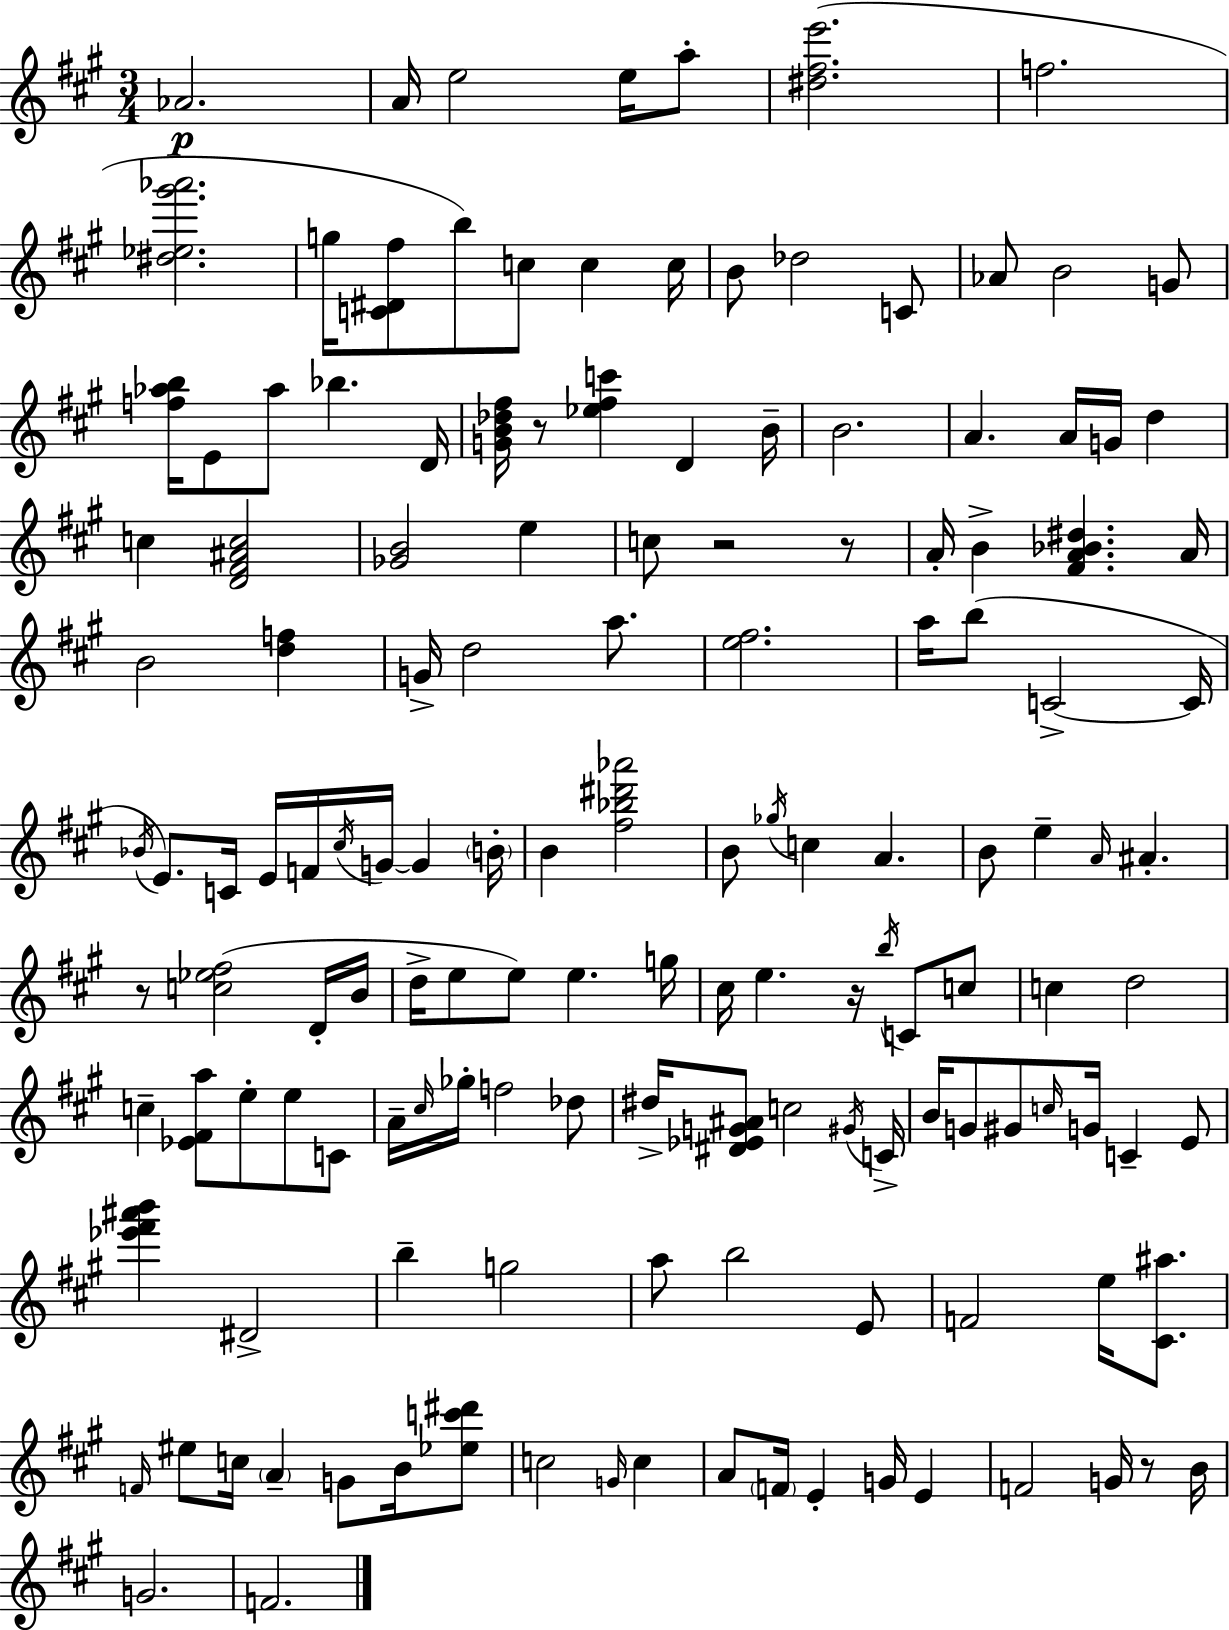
X:1
T:
M:3/4
L:1/8
K:A
!p!_A6 | A/2 e4 e/2 .a | ([^dfe']6 | =f6 |
[^d_eg'_a']6 | =g/2 [=C^Df] b) =c =c2 =c/2 | B _d4 =C | _A B4 =G |
[=f_ab]/2 E _a _b3 D/2 | [=GB_df]/2 z [_ef=c']2 =D2 !tenuto!B/2 | B6 | A3 A/2 =G/2 d2 |
=c2 [DF^A=c]4 | [_GB]4 e2 | =c z4 z | .A/2 !accent!B2 [FA_B^d]3 A/2 |
B4 [d=f]2 | !accent!=G/2 d4 a3/2 | [ef]6 | a/2 (b !accent!=C4- =C/2 |
{/_B/2} E3/2) =C/2 E/2 =F/2 {/^c/2} =G/2- =G2 .=B/2 | B2 [f_b^d'_a']4 | B {/_g/2} =c2 A3 | B !tenuto!e2 {A/2} .^A3 |
z ([=c_ef]4 .D/2 B/2 | !accent!d/2 e e) e3 =g/2 | c/2 e3 z/2 {/b/2} =C =c | =c2 d4 |
!tenuto!=c2 [_EFa] .=e =e =C | !tenuto!A/2 {c/2} ._g/2 =f4 _d | !accent!^d/2 [^D_E=G^A] =c4 {/^G/2} !accent!=C/2 | B/2 =G ^G {=c/2} =G/2 !tenuto!=C2 E |
[_e'f'^a'b']2 !accent!^D4 | !tenuto!b2 =g4 | a b4 E | =F4 e/2 [C^a]3/2 |
{=F/2} ^e =c/2 !tenuto!A2 =G B/2 [_e=c'^d'] | =c4 {=G/2} =c2 | A =F/2 .E2 =G/2 E2 | =F4 =G/2 z B/2 |
=G6 | =F6 |]